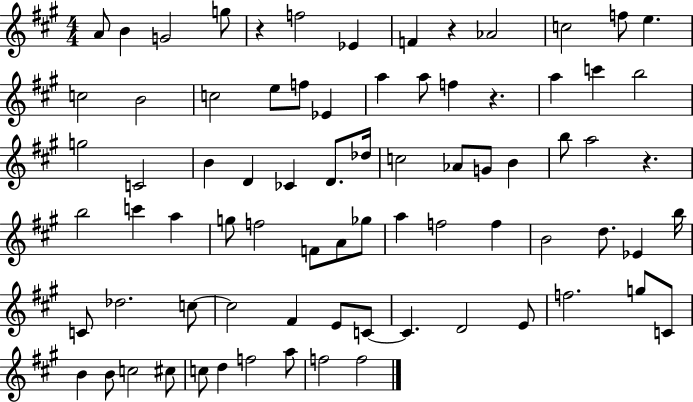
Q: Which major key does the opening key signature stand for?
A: A major